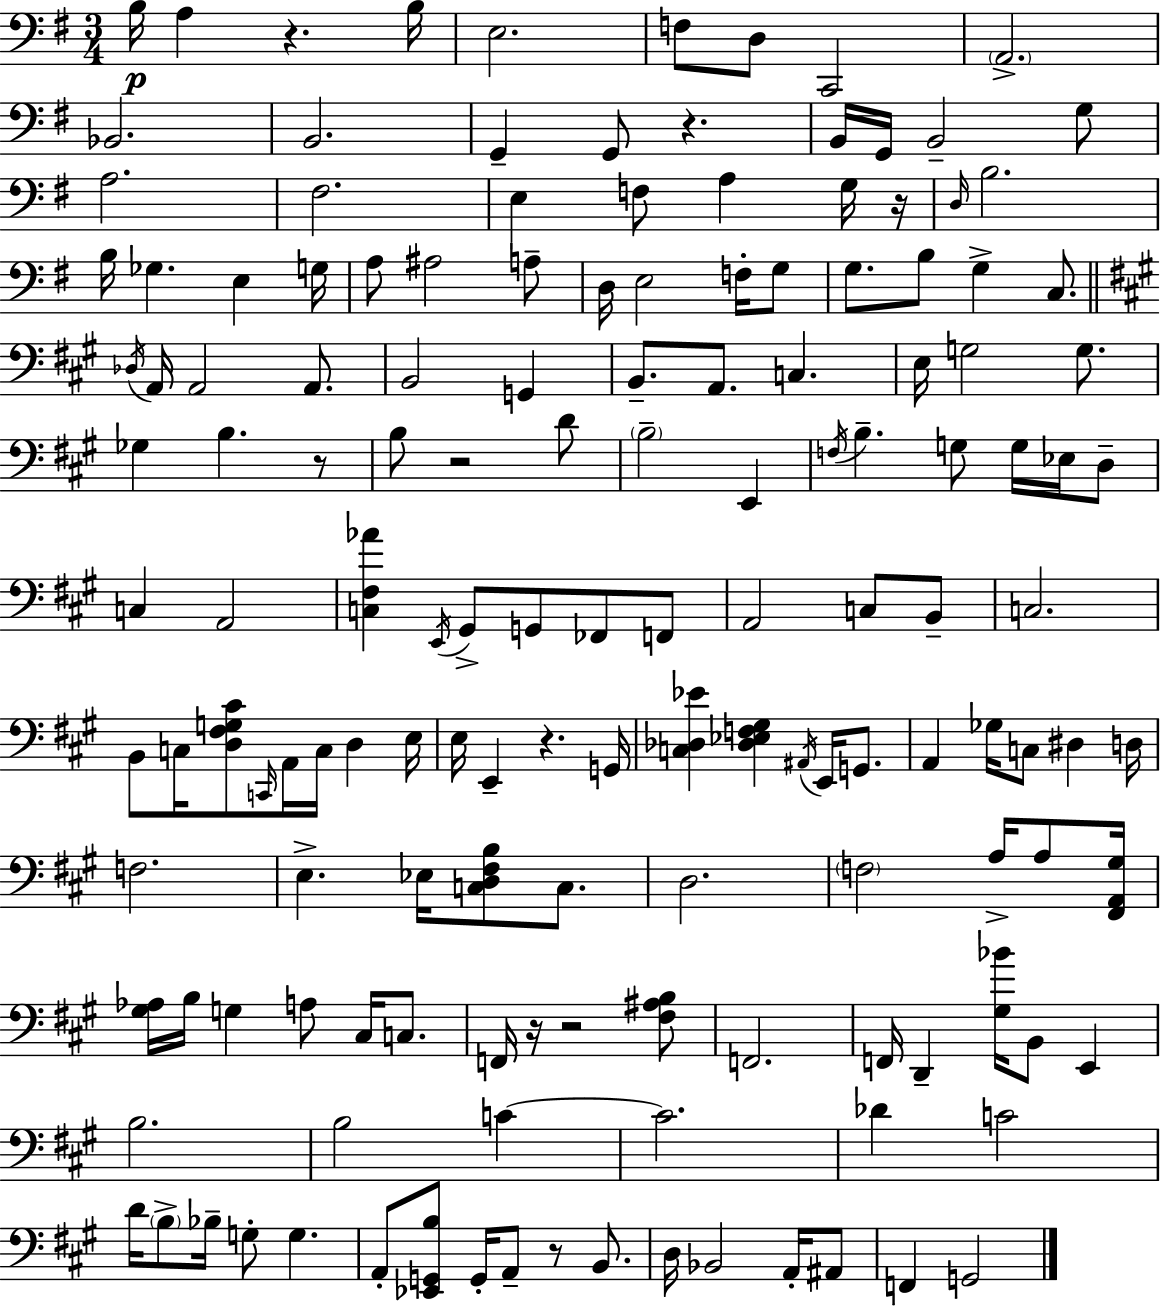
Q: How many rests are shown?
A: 9